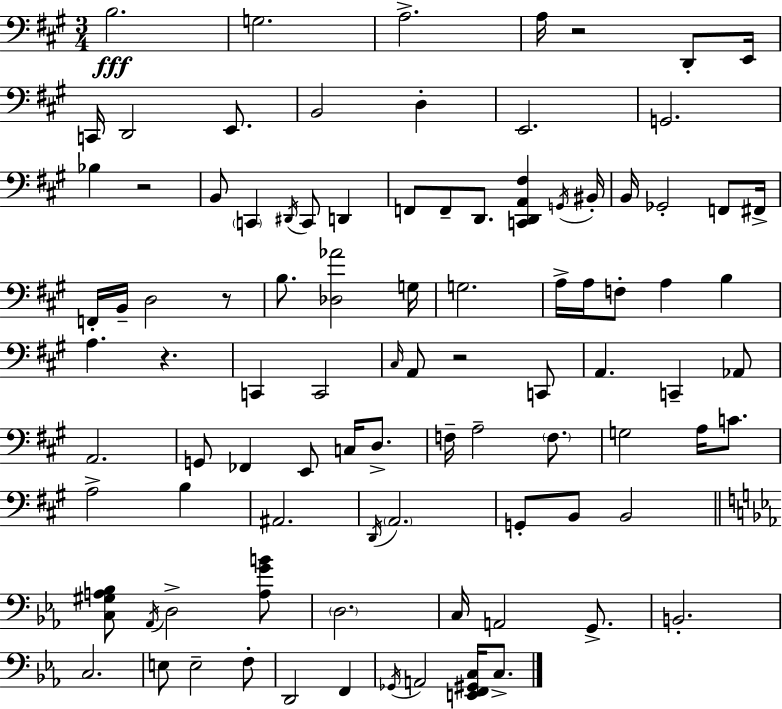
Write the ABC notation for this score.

X:1
T:
M:3/4
L:1/8
K:A clef=bass
!fff!B,6 | =G,6 | !accent!A,6 | A,/2 z4 .D,, E,,/2 |
=C,,/2 D,,4 E,,3/2 | B,,4 .D,2 | E,,6 | =G,,6 |
_B,2 z4 | B,, =C,,2 {/^D,,/2} =C,, =D,,2 | =F,, !tenuto!=F,, D,,3/2 [=C,,D,,A,,^F,]2 {/=G,,/2} .^B,,/2 | B,,/2 ._G,,4 =F,, !accent!^F,,/2 |
.=F,,/2 !tenuto!B,,/2 D,4 z | B,3/2 [_D,_A]4 =G,/2 | =G,6 | !accent!A,/2 A,/2 .=F, A,2 B,2 |
A,3 z3 | =C,,2 =C,,4 | {C,/2} A,, z4 =C,, | A,,3 !tenuto!=C,,2 _A,, |
A,,6 | =G,, _F,,2 E,, =C,/2 !accent!D,3/2 | !tenuto!=F,/2 !tenuto!A,4 =F,3/2 | =G,4 A,/2 =C3/2 |
!accent!A,4 B,2 | ^A,,6 | {/D,,/2} A,,6 | .=G,, B,, B,,4 ||
K:Eb clef=bass
[C,^G,=A,B,] {/_A,,/2} !accent!D,4 [=A,=G=B] | D,6 | C,/2 =A,,4 !accent!G,,3/2 | .=B,,6 |
C,6 | =E, !tenuto!=E,4 .F, | D,,4 F,,2 | {/_G,,/2} =A,,4 [=E,,F,,^G,,C,]/2 !accent!C,3/2 |]